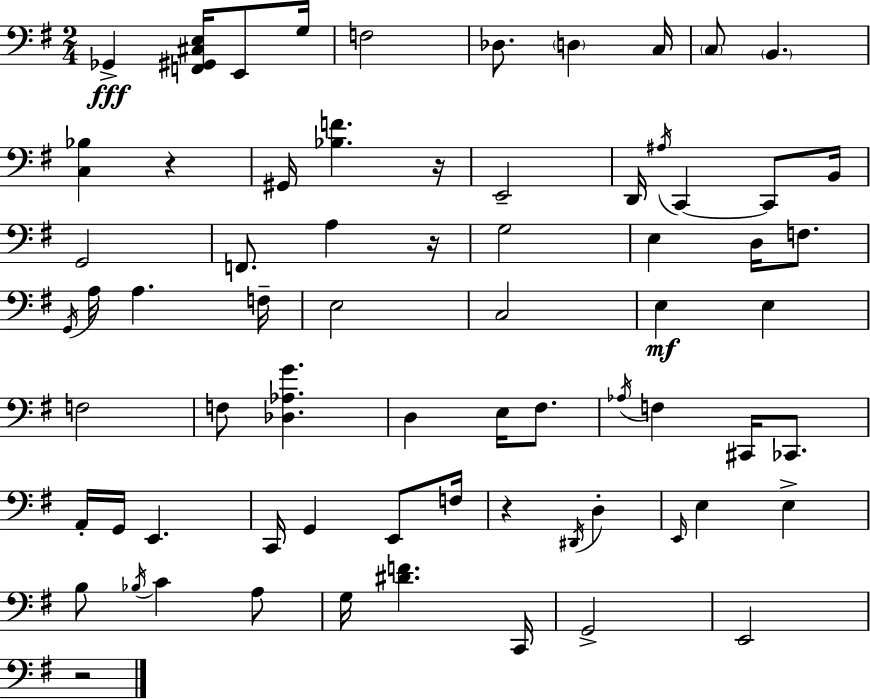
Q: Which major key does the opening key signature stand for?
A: G major